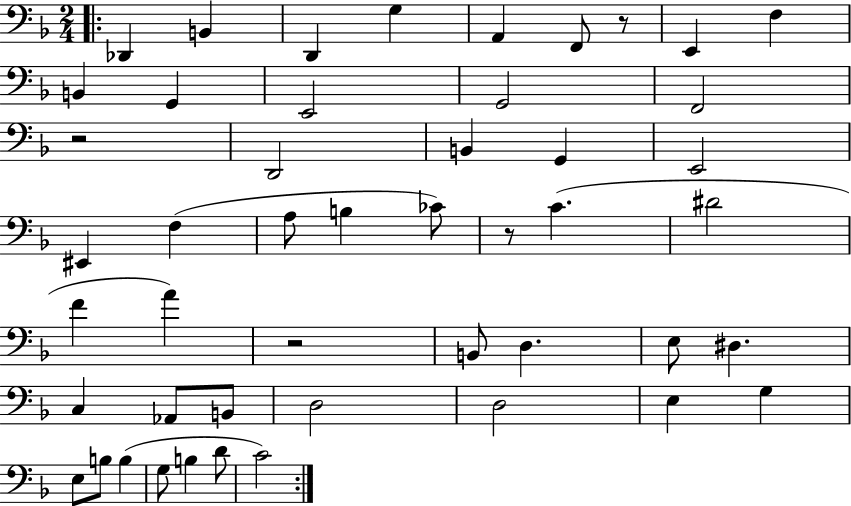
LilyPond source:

{
  \clef bass
  \numericTimeSignature
  \time 2/4
  \key f \major
  \repeat volta 2 { \bar ".|:" des,4 b,4 | d,4 g4 | a,4 f,8 r8 | e,4 f4 | \break b,4 g,4 | e,2 | g,2 | f,2 | \break r2 | d,2 | b,4 g,4 | e,2 | \break eis,4 f4( | a8 b4 ces'8) | r8 c'4.( | dis'2 | \break f'4 a'4) | r2 | b,8 d4. | e8 dis4. | \break c4 aes,8 b,8 | d2 | d2 | e4 g4 | \break e8 b8 b4( | g8 b4 d'8 | c'2) | }
}